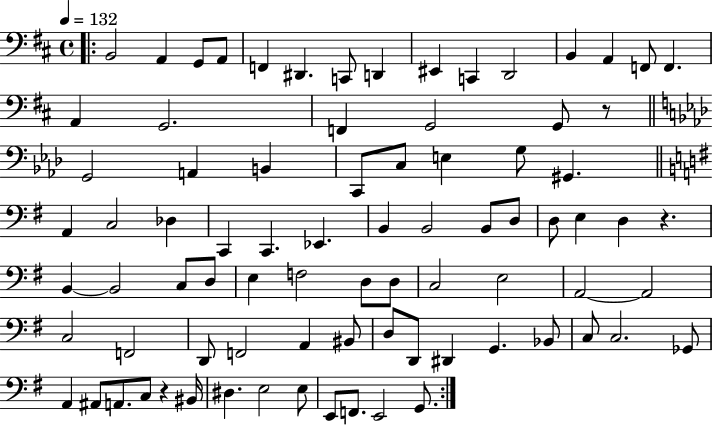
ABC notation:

X:1
T:
M:C
L:1/8
Q:1/4=132
K:D clef=bass
|: B,,4 A,,2 G,, A,, | =F,,2 ^D,,3 =C,, =D,,2 | ^E,,2 =C,,2 D,,4 | B,,2 A,,2 =F,, =F,,3 |
A,,2 G,,6 | =F,,2 G,,4 G,, z ||
K:Fm clef=bass
G,,4 =A,,2 =B,,2 | C,, C, =E,2 G, ^G,,3 ||
K:G clef=bass
A,,2 C,4 _D,2 | C,,2 C,,3 _E,,3 | B,,2 B,,4 B,, D, | D, E,2 D,2 z3 |
B,,2- B,,4 C, D, | E,2 =F,4 D, D, | C,4 E,4 | A,,4- A,,4 |
C,4 =F,,4 | D,, =F,,4 A,,2 ^B,, | D, D,, ^D,,2 G,,3 _B,, | C, C,6 _G,, |
A,,2 ^A,, =A,,3/2 C, z2 ^B,,/2 | ^D,3 E,4 E, | E,, =F,,3/2 E,,4 G,,3/2 :|